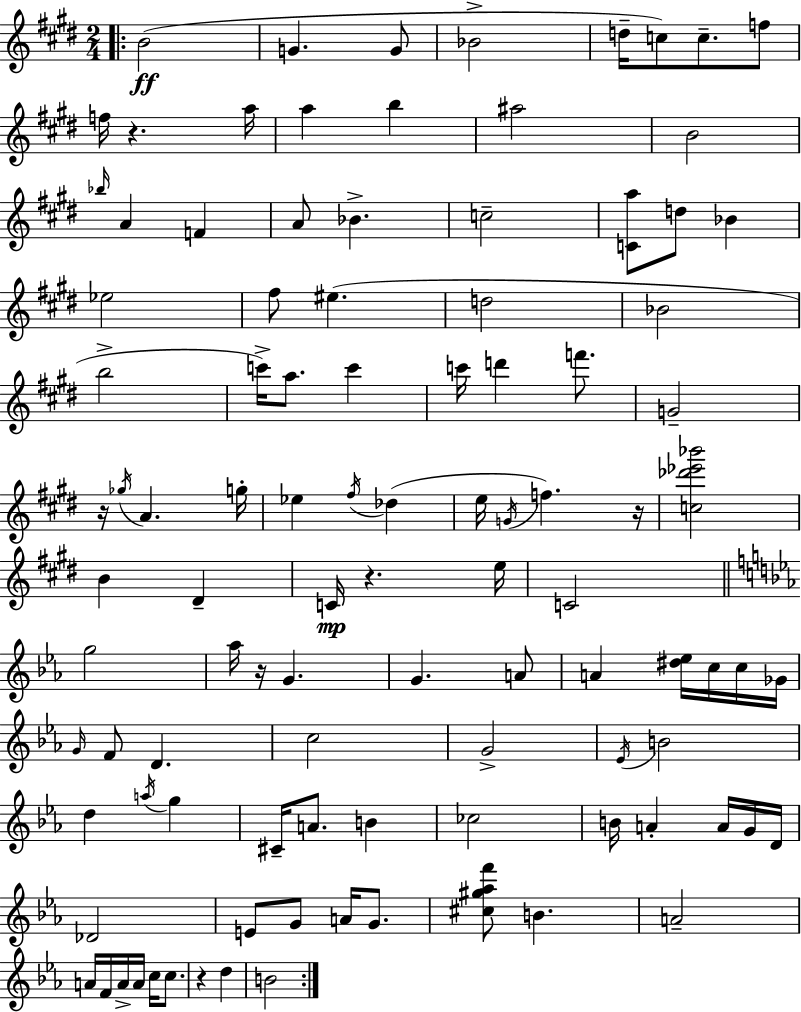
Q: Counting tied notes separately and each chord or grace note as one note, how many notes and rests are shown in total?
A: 102